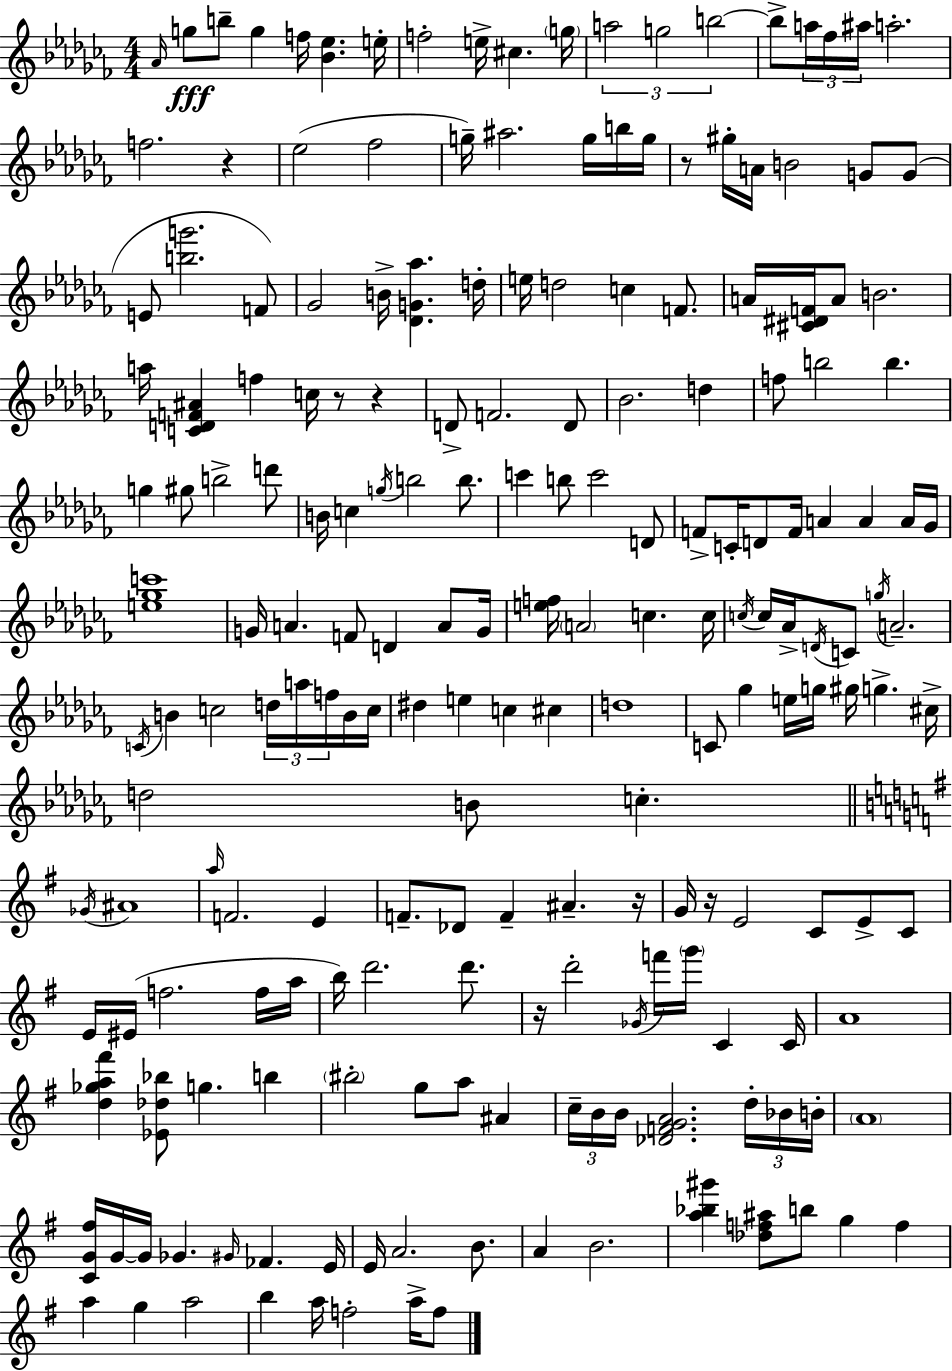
X:1
T:
M:4/4
L:1/8
K:Abm
{A/2} !fff!=g !tenuto!=b =g2 =f/2 [_Be]3 .=e/2 | .=f4 !accent!=e/2 ^c3 =g/2 | (3=a4 =g4 =b4- | !accent!=b (3=a/2 f/2 ^a/2 .=a6 |
=f6 z2 | (e4 f4 | !tenuto!=g/2) ^a6 =g/2 =b/2 =g/2 | z .^g/2 =A/2 =B4 =G (=G |
=E [=b=g']6 =F) | G4 !accent!=B/2 [D=Ga]3 .=d/2 | =e/2 =d4 =c2 =F3/2 | =A/2 [^C^D=F]/2 =A =B6 |
=a/2 [=C=D=F^A]2 =f2 =c/2 z z2 | !accent!=D =F6 =D | B6 =d2 | =f =b4 =b3 |
=g2 ^g !accent!=b4 =d' | =B/2 =c2 {/=g/2} =b4 =b3/2 | =c'2 =b =c'4 =D | !accent!=F .=C/2 =D =F/2 =A2 =A2 =A/2 G/2 |
[=eg=c']8 | =G/2 =A3 =F =D2 =A =G/2 | [=e=f]/2 =A4 =c3 =c/2 | {/=c/2} =c/2 !accent!A/2 {/=D/2} =C {/=g/2} !tenuto!=A6 |
{/=C/2} =B2 =c4 (3=d/2 =a/2 =f/2 =B/2 =c/2 | ^d2 =e2 =c2 ^c2 | =d8 | =C g2 =e/2 =g/2 ^g/2 !accent!=g3 !accent!^c/2 |
=d4 =B .=c3 ||
K:G
{/_G/2} ^A8 | {a/2} =F6 E2 | !tenuto!=F3/2 _D !tenuto!=F2 !tenuto!^A3 z/2 | G/2 z/2 E4 C !accent!E C |
E/2 (^E/2 =f6 =f/2 a/2 | b/2) d'6 d'3/2 | z/2 .d'4 {/_G/2} =f'/2 =g'/2 C2 C/2 | A8 |
[d_gaf']2 [_E_d_b] =g3 =b2 | .^b4 g a ^A2 | (3!tenuto!c/2 B/2 B/2 [_D=FGA]6 (3.=d/2 _B/2 .=B/2 | A8 |
[CGf]/2 G/2- G/2 _G3 {^G/2} _F3 E/2 | E/2 A6 B3/2 | A2 B6 | [a_b^g']2 [_d=f^a] =b =g2 =f2 |
a2 g2 a4 | b2 a/2 .=f4 !accent!a/2 =f |]